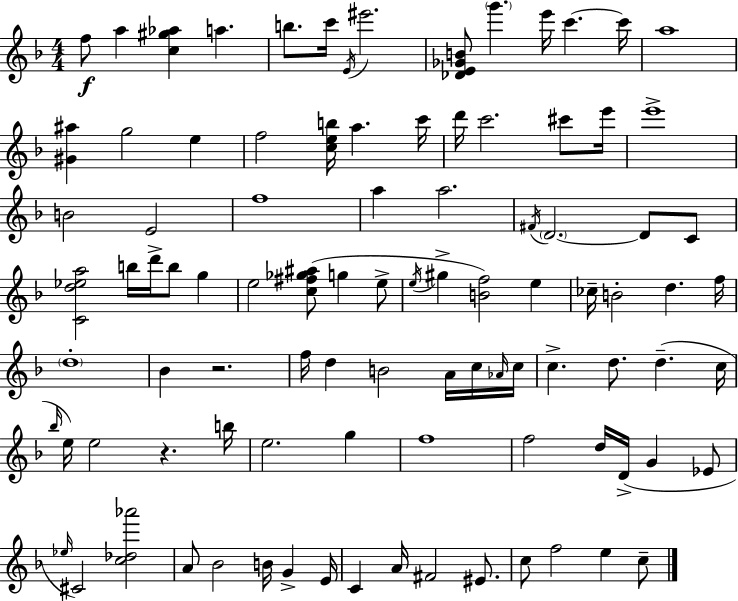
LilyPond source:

{
  \clef treble
  \numericTimeSignature
  \time 4/4
  \key d \minor
  f''8\f a''4 <c'' gis'' aes''>4 a''4. | b''8. c'''16 \acciaccatura { e'16 } eis'''2. | <des' e' ges' b'>8 \parenthesize g'''4. e'''16 c'''4.~ c'''16 | a''1 | \break <gis' ais''>4 g''2 e''4 | f''2 <c'' e'' b''>16 a''4. c'''16 | d'''16 c'''2. cis'''8 e'''16 | e'''1-> | \break b'2 e'2 | f''1 | a''4 a''2. | \acciaccatura { fis'16 } \parenthesize d'2.~ d'8 c'8 | \break <c' d'' ees'' a''>2 b''16 d'''16-> b''8 g''4 | e''2 <c'' fis'' ges'' ais''>8( g''4 e''8-> | \acciaccatura { e''16 } gis''4-> <b' f''>2) e''4 | ces''16-- b'2-. d''4. f''16 | \break \parenthesize d''1-. | bes'4 r2. | f''16 d''4 b'2 a'16 c''16 \grace { aes'16 } c''16 | c''4.-> d''8. d''4.--( c''16 | \break \grace { bes''16 }) e''16 e''2 r4. b''16 | e''2. g''4 | f''1 | f''2 d''16 d'16->( g'4 ees'8 | \break \grace { ees''16 } cis'2) <c'' des'' aes'''>2 | a'8 bes'2 b'16 g'4-> e'16 | c'4 a'16 fis'2 eis'8. | c''8 f''2 e''4 c''8-- | \break \bar "|."
}